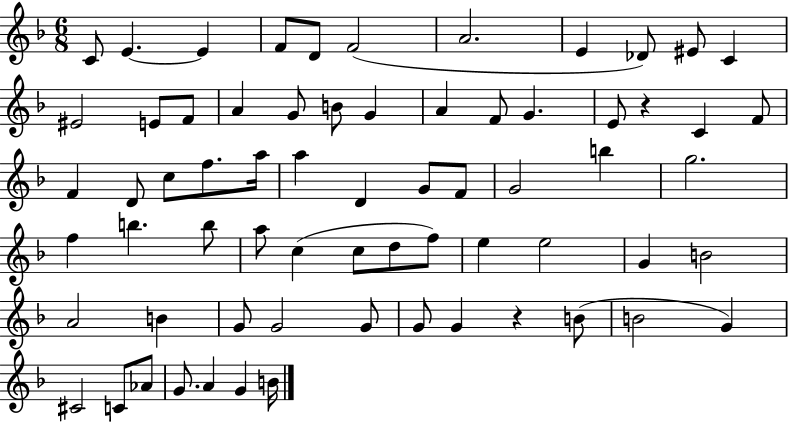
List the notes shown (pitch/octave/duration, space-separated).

C4/e E4/q. E4/q F4/e D4/e F4/h A4/h. E4/q Db4/e E#4/e C4/q E#4/h E4/e F4/e A4/q G4/e B4/e G4/q A4/q F4/e G4/q. E4/e R/q C4/q F4/e F4/q D4/e C5/e F5/e. A5/s A5/q D4/q G4/e F4/e G4/h B5/q G5/h. F5/q B5/q. B5/e A5/e C5/q C5/e D5/e F5/e E5/q E5/h G4/q B4/h A4/h B4/q G4/e G4/h G4/e G4/e G4/q R/q B4/e B4/h G4/q C#4/h C4/e Ab4/e G4/e. A4/q G4/q B4/s